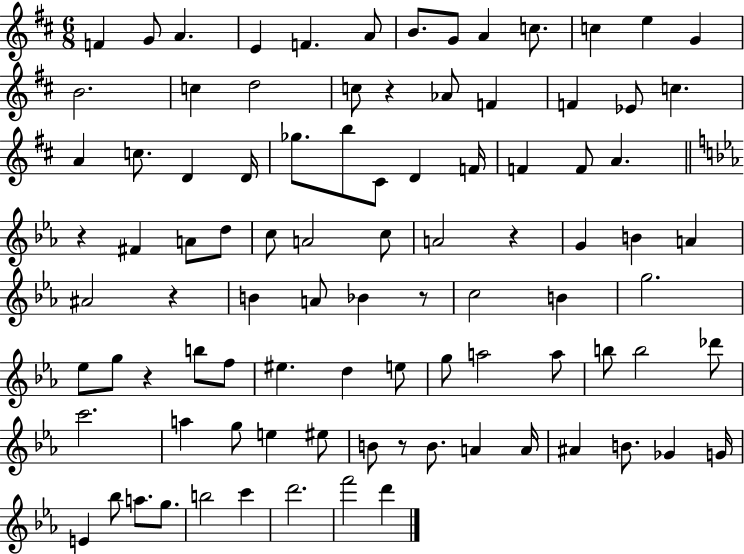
F4/q G4/e A4/q. E4/q F4/q. A4/e B4/e. G4/e A4/q C5/e. C5/q E5/q G4/q B4/h. C5/q D5/h C5/e R/q Ab4/e F4/q F4/q Eb4/e C5/q. A4/q C5/e. D4/q D4/s Gb5/e. B5/e C#4/e D4/q F4/s F4/q F4/e A4/q. R/q F#4/q A4/e D5/e C5/e A4/h C5/e A4/h R/q G4/q B4/q A4/q A#4/h R/q B4/q A4/e Bb4/q R/e C5/h B4/q G5/h. Eb5/e G5/e R/q B5/e F5/e E#5/q. D5/q E5/e G5/e A5/h A5/e B5/e B5/h Db6/e C6/h. A5/q G5/e E5/q E#5/e B4/e R/e B4/e. A4/q A4/s A#4/q B4/e. Gb4/q G4/s E4/q Bb5/e A5/e. G5/e. B5/h C6/q D6/h. F6/h D6/q